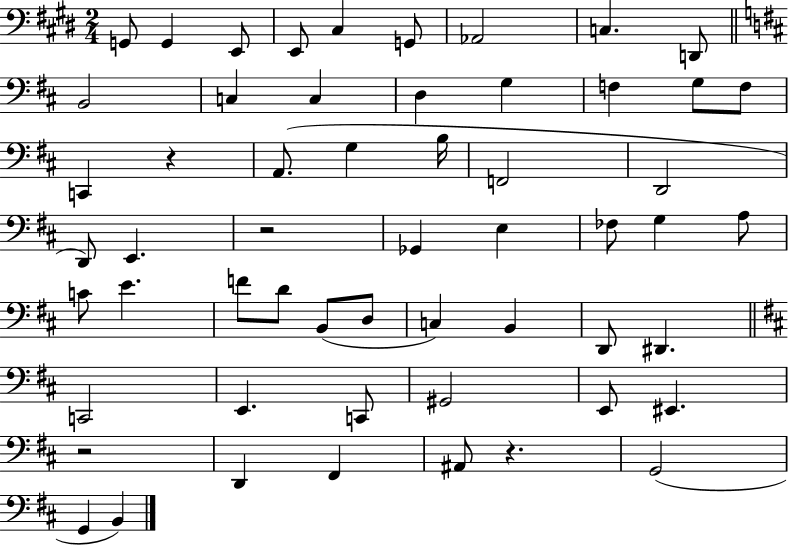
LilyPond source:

{
  \clef bass
  \numericTimeSignature
  \time 2/4
  \key e \major
  g,8 g,4 e,8 | e,8 cis4 g,8 | aes,2 | c4. d,8 | \break \bar "||" \break \key b \minor b,2 | c4 c4 | d4 g4 | f4 g8 f8 | \break c,4 r4 | a,8.( g4 b16 | f,2 | d,2 | \break d,8) e,4. | r2 | ges,4 e4 | fes8 g4 a8 | \break c'8 e'4. | f'8 d'8 b,8( d8 | c4) b,4 | d,8 dis,4. | \break \bar "||" \break \key b \minor c,2 | e,4. c,8 | gis,2 | e,8 eis,4. | \break r2 | d,4 fis,4 | ais,8 r4. | g,2( | \break g,4 b,4) | \bar "|."
}